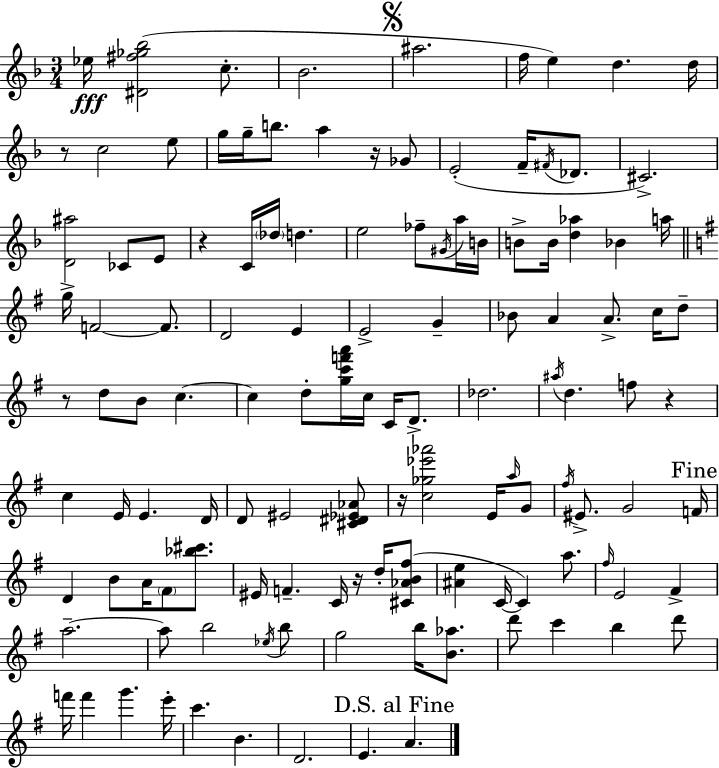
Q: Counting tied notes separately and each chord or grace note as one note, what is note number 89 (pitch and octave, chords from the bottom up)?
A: C4